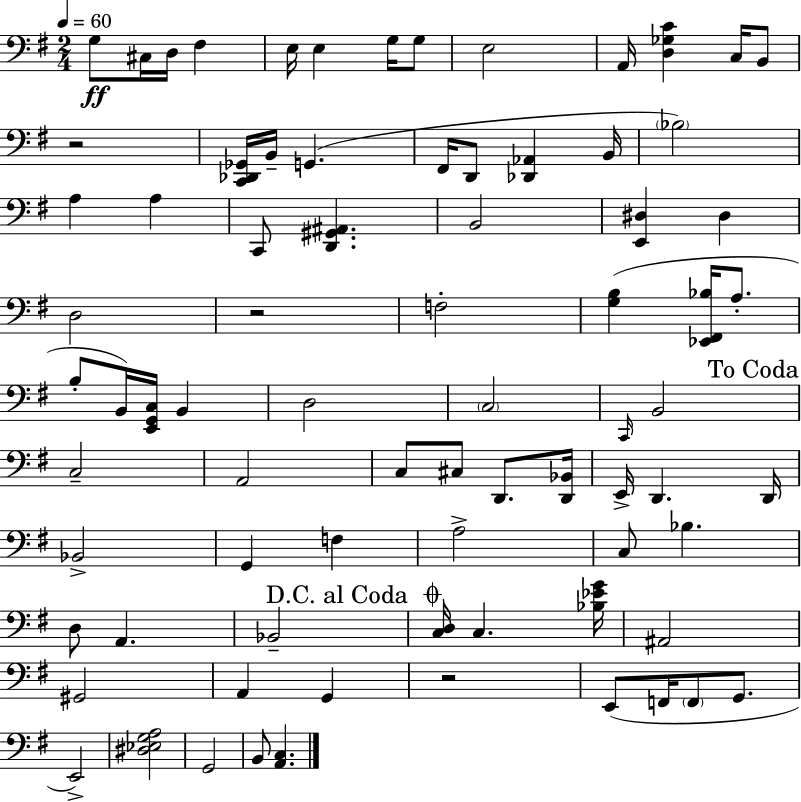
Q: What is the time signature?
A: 2/4